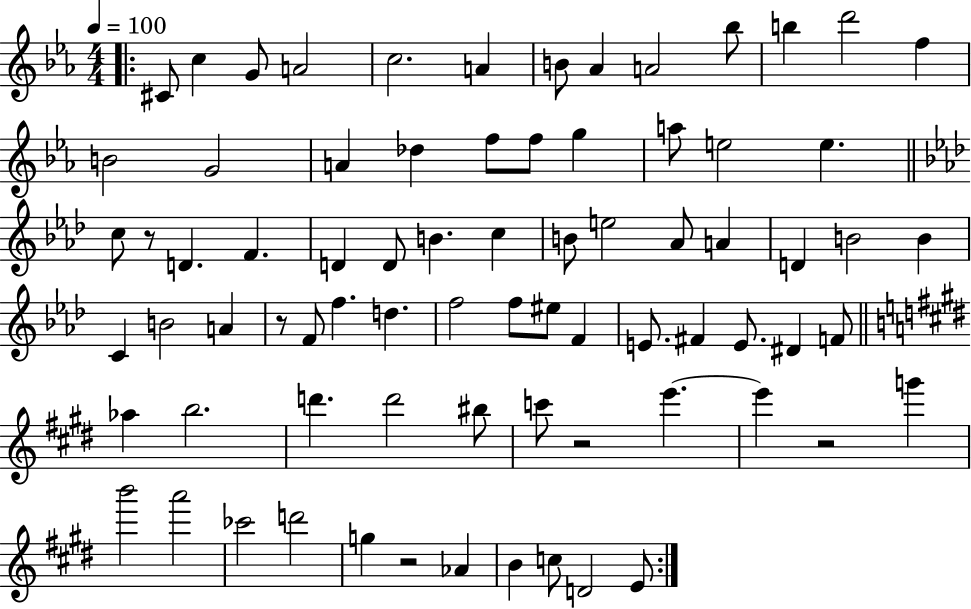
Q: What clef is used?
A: treble